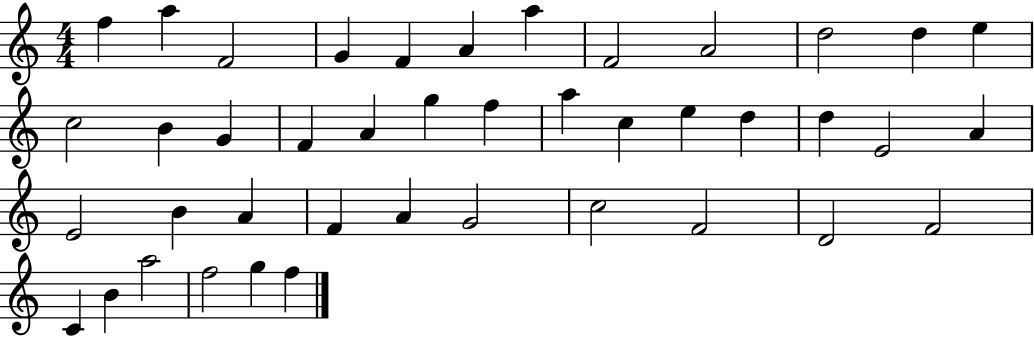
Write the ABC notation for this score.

X:1
T:
M:4/4
L:1/8
K:C
f2 a2 F4 | G2 F2 A2 a2 | F4 A4 | d4 d2 e2 |
c4 B2 G2 | F2 A2 g2 f2 | a2 c2 e2 d2 | d2 E4 A2 |
E4 B2 A2 | F2 A2 G4 | c4 F4 | D4 F4 |
C2 B2 a4 | f4 g2 f2 |]